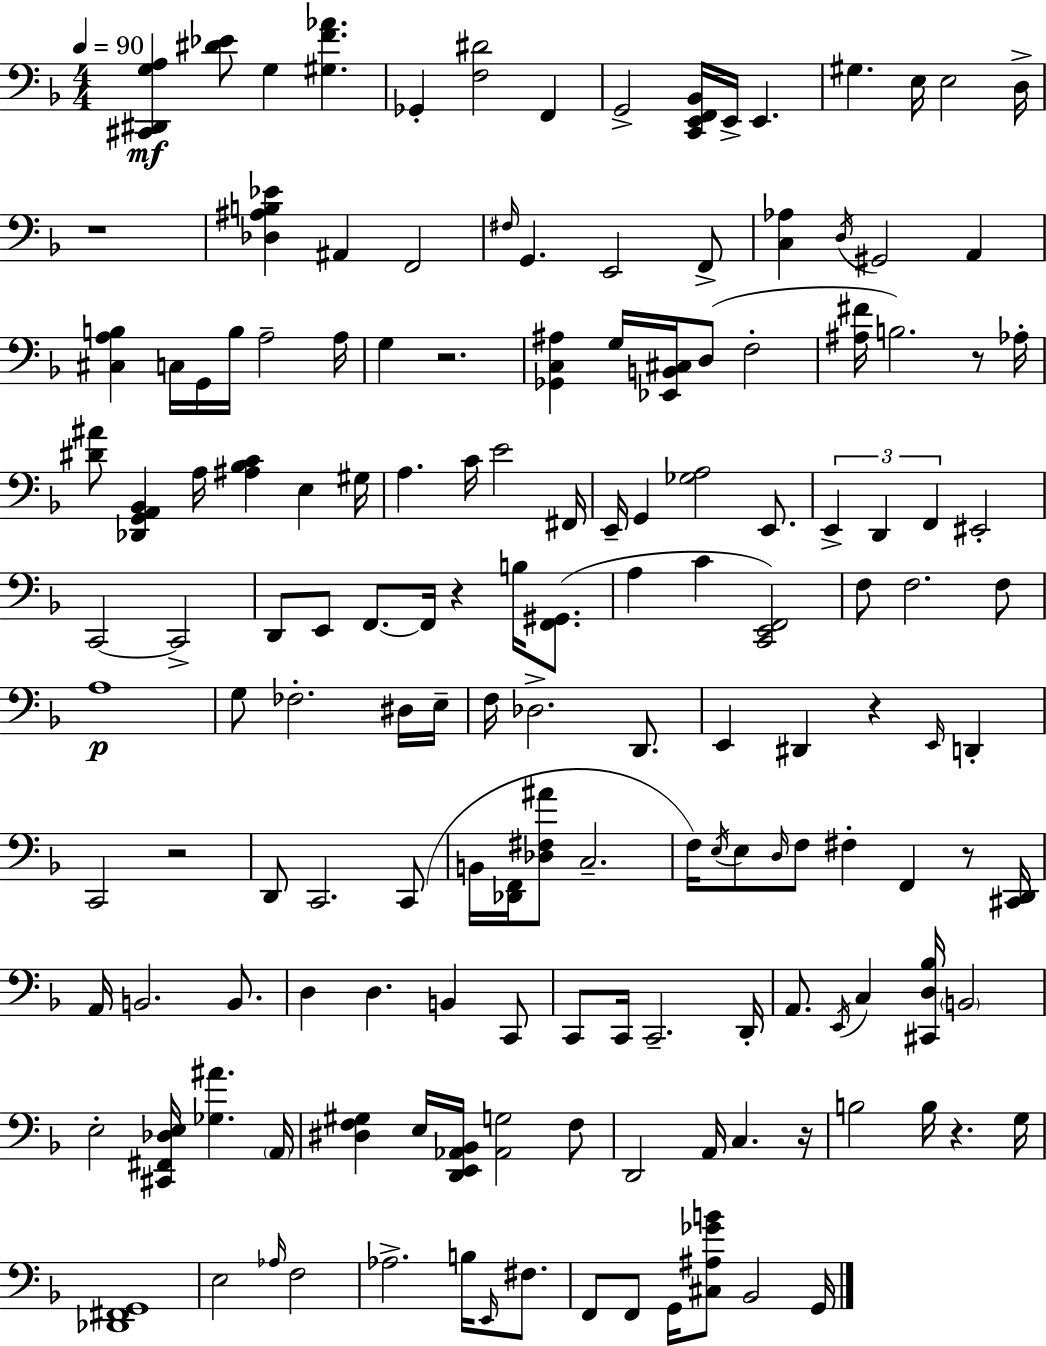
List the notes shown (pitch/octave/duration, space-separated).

[C#2,D#2,G3,A3]/q [D#4,Eb4]/e G3/q [G#3,F4,Ab4]/q. Gb2/q [F3,D#4]/h F2/q G2/h [C2,E2,F2,Bb2]/s E2/s E2/q. G#3/q. E3/s E3/h D3/s R/w [Db3,A#3,B3,Eb4]/q A#2/q F2/h {F#3/s} G2/q. E2/h F2/e [C3,Ab3]/q {D3/s} G#2/h A2/q [C#3,A3,B3]/q C3/s G2/s B3/s A3/h A3/s G3/q R/h. [Gb2,C3,A#3]/q G3/s [Eb2,B2,C#3]/s D3/e F3/h [A#3,F#4]/s B3/h. R/e Ab3/s [D#4,A#4]/e [Db2,G2,A2,Bb2]/q A3/s [A#3,Bb3,C4]/q E3/q G#3/s A3/q. C4/s E4/h F#2/s E2/s G2/q [Gb3,A3]/h E2/e. 3(E2/q D2/q F2/q) E#2/h C2/h C2/h D2/e E2/e F2/e. F2/s R/q B3/s [F2,G#2]/e. A3/q C4/q [C2,E2,F2]/h F3/e F3/h. F3/e A3/w G3/e Fb3/h. D#3/s E3/s F3/s Db3/h. D2/e. E2/q D#2/q R/q {E2/s} D2/q C2/h R/h D2/e C2/h. C2/e B2/s [Db2,F2]/s [Db3,F#3,A#4]/e C3/h. F3/s {E3/s} E3/e {D3/s} F3/e F#3/q F2/q R/e [C#2,D2]/s A2/s B2/h. B2/e. D3/q D3/q. B2/q C2/e C2/e C2/s C2/h. D2/s A2/e. {E2/s} C3/q [C#2,D3,Bb3]/s B2/h E3/h [C#2,F#2,Db3,E3]/s [Gb3,A#4]/q. A2/s [D#3,F3,G#3]/q E3/s [D2,E2,Ab2,Bb2]/s [Ab2,G3]/h F3/e D2/h A2/s C3/q. R/s B3/h B3/s R/q. G3/s [Db2,F#2,G2]/w E3/h {Ab3/s} F3/h Ab3/h. B3/s {E2/s} F#3/e. F2/e F2/e G2/s [C#3,A#3,Gb4,B4]/e Bb2/h G2/s